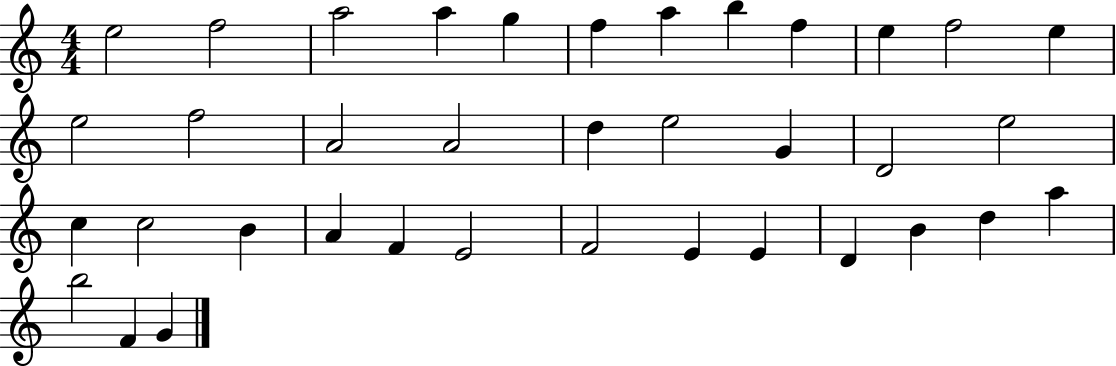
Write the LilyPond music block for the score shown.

{
  \clef treble
  \numericTimeSignature
  \time 4/4
  \key c \major
  e''2 f''2 | a''2 a''4 g''4 | f''4 a''4 b''4 f''4 | e''4 f''2 e''4 | \break e''2 f''2 | a'2 a'2 | d''4 e''2 g'4 | d'2 e''2 | \break c''4 c''2 b'4 | a'4 f'4 e'2 | f'2 e'4 e'4 | d'4 b'4 d''4 a''4 | \break b''2 f'4 g'4 | \bar "|."
}